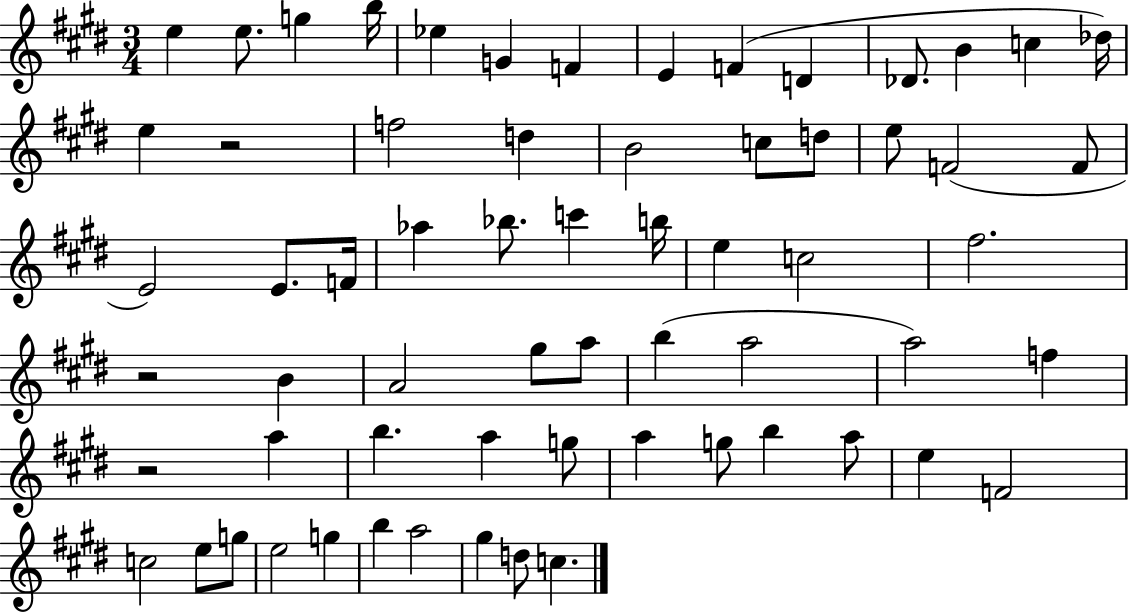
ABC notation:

X:1
T:
M:3/4
L:1/8
K:E
e2 e3/2 =g2 b/2 | _e2 =G2 =F2 | E2 (=F2 =D2 | _D3/2 B2 =c2 _d/2) |
e2 z4 | =f4 =d2 | B4 =c =d | e (=F4 =F |
E4) E3/2 =F/2 | _a2 _b3/2 =c'2 =b/2 | e2 =c4 | f6 |
z4 B2 | A4 g a | (b2 a4 | a4) =f2 |
z4 a2 | b3 a2 =g | a2 =g b2 a | e2 =F4 |
=c4 e =g | e4 =g2 | b2 a4 | g2 =d =c3 |]